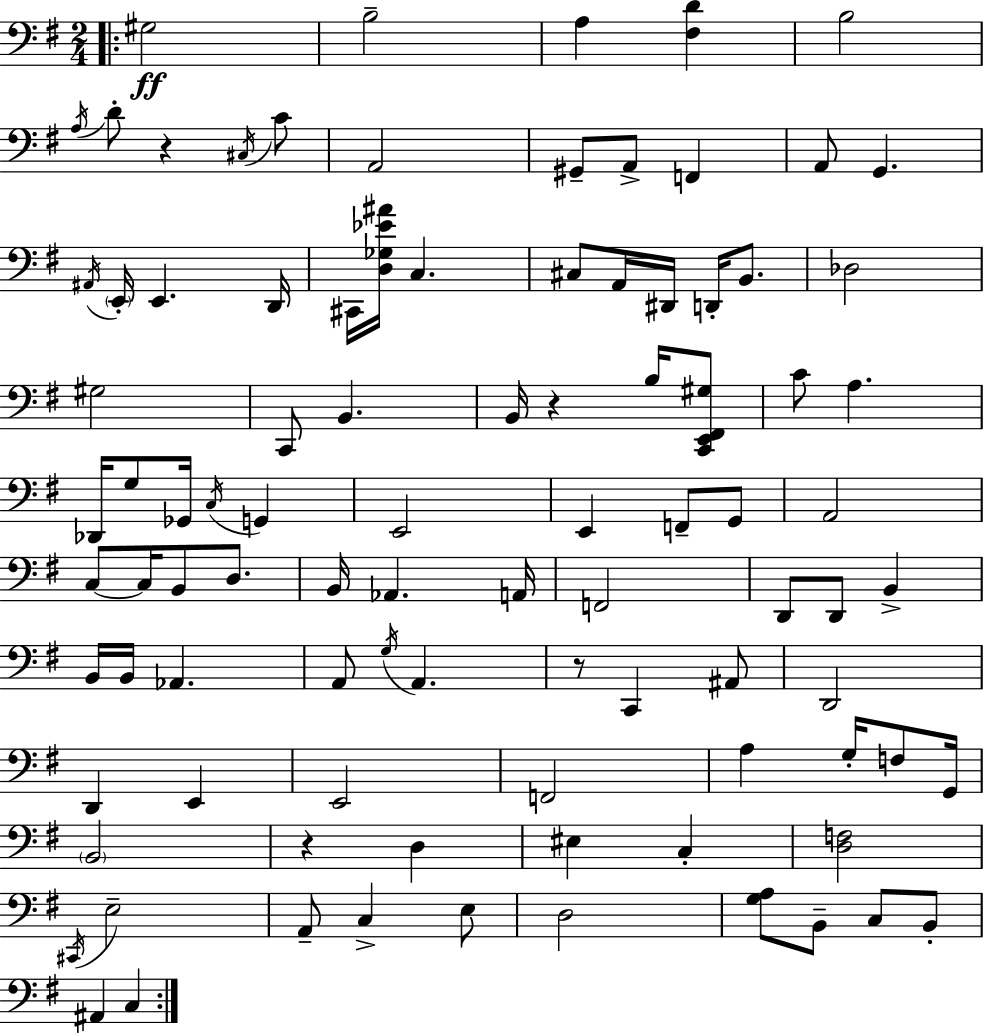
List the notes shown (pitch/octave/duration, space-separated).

G#3/h B3/h A3/q [F#3,D4]/q B3/h {A3/s} D4/e R/q {C#3/s} C4/e A2/h G#2/e A2/e F2/q A2/e G2/q. {A#2/s} E2/s E2/q. D2/s C#2/s [D3,Gb3,Eb4,A#4]/s C3/q. C#3/e A2/s D#2/s D2/s B2/e. Db3/h G#3/h C2/e B2/q. B2/s R/q B3/s [C2,E2,F#2,G#3]/e C4/e A3/q. Db2/s G3/e Gb2/s {C3/s} G2/q E2/h E2/q F2/e G2/e A2/h C3/e C3/s B2/e D3/e. B2/s Ab2/q. A2/s F2/h D2/e D2/e B2/q B2/s B2/s Ab2/q. A2/e {G3/s} A2/q. R/e C2/q A#2/e D2/h D2/q E2/q E2/h F2/h A3/q G3/s F3/e G2/s B2/h R/q D3/q E#3/q C3/q [D3,F3]/h {C#2/s} E3/h A2/e C3/q E3/e D3/h [G3,A3]/e B2/e C3/e B2/e A#2/q C3/q